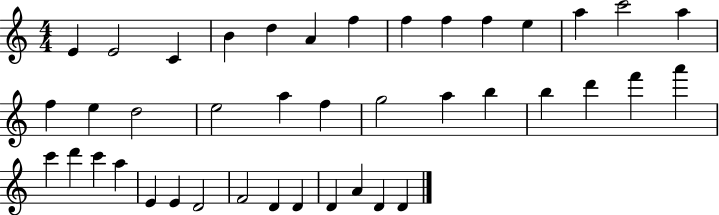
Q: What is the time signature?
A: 4/4